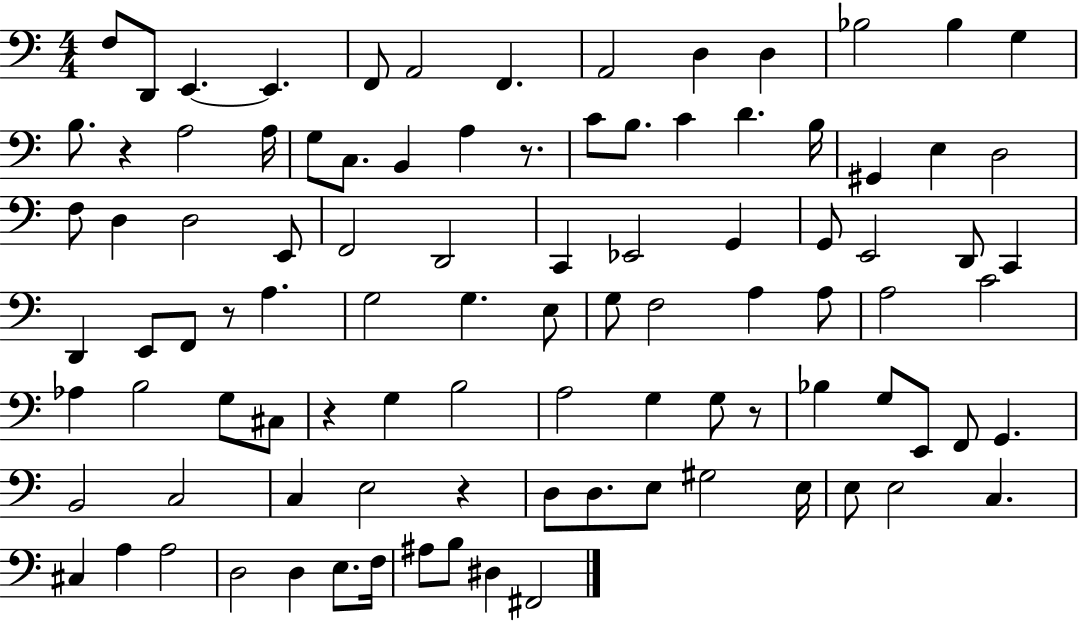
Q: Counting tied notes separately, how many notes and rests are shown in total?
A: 97